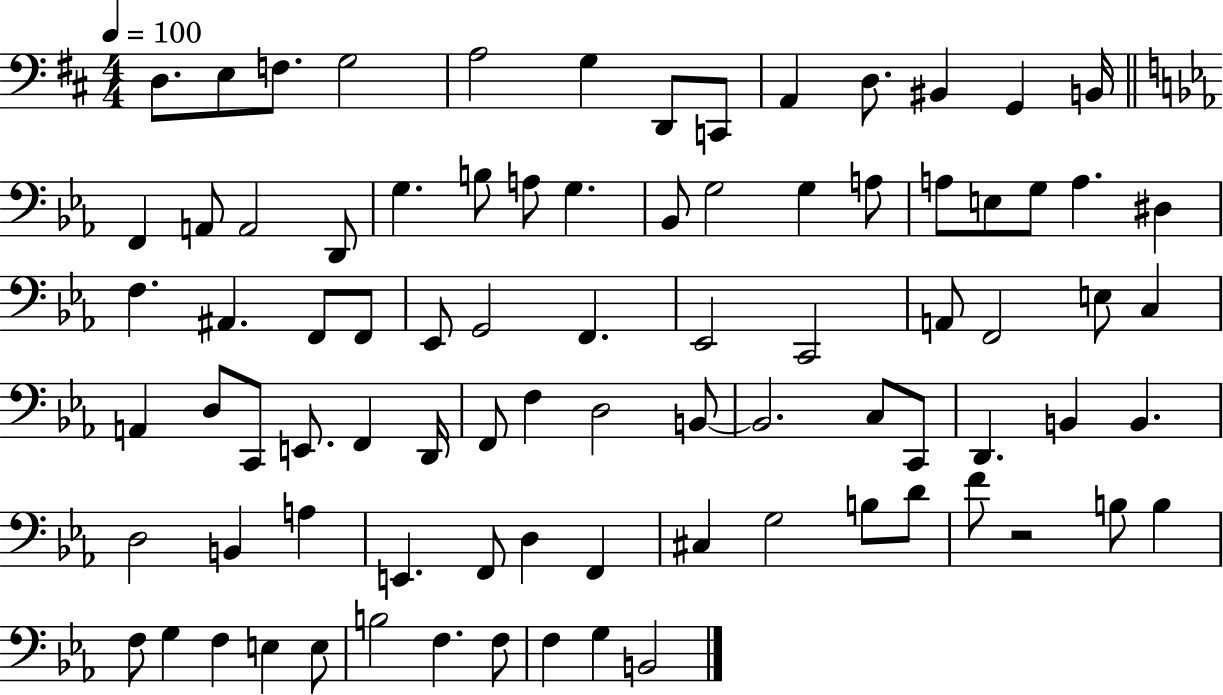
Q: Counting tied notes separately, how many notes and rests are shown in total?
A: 85